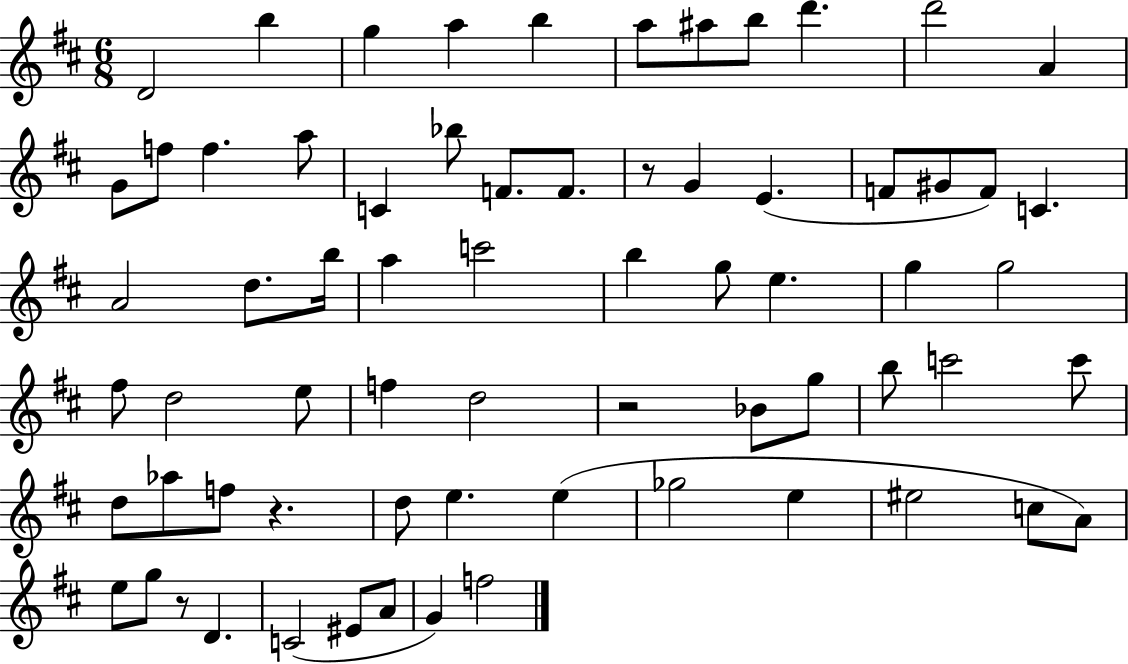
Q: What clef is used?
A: treble